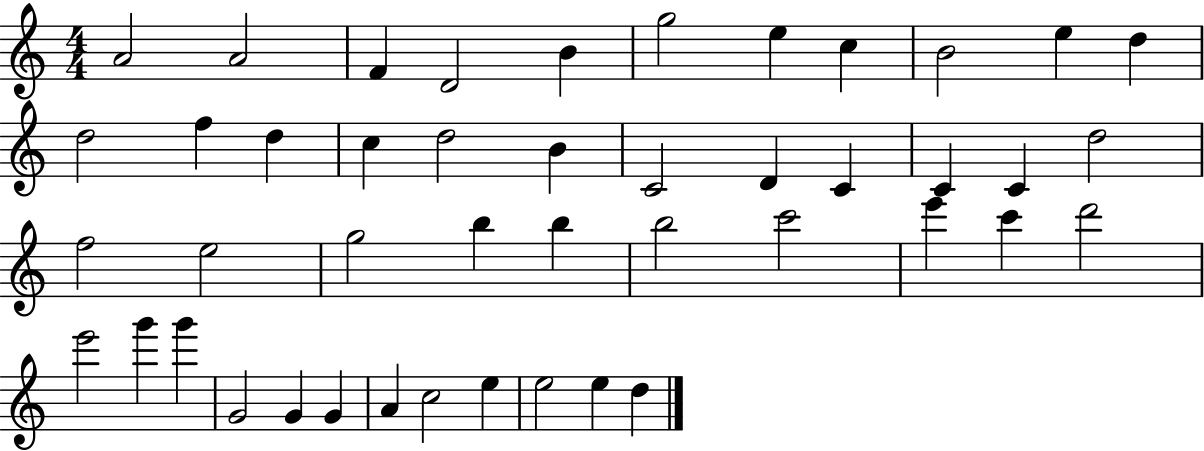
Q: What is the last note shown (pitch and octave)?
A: D5